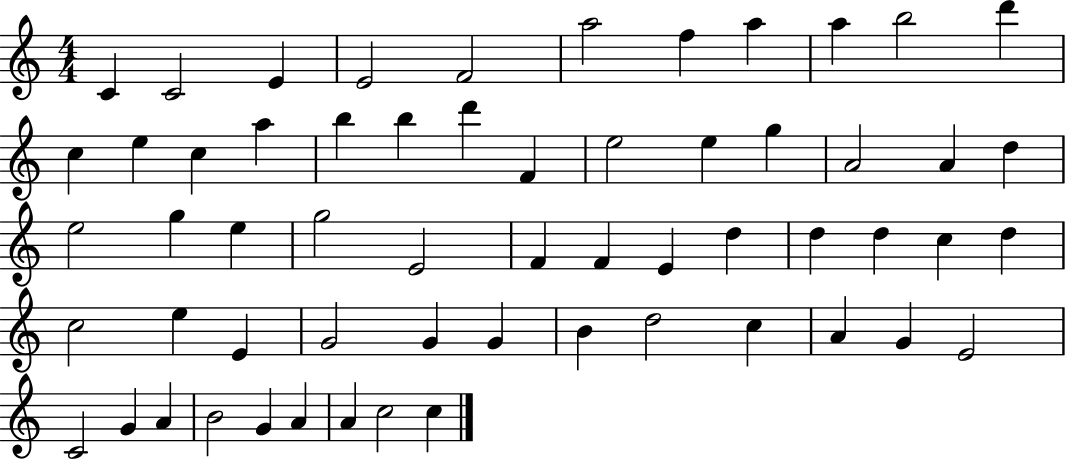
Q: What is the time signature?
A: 4/4